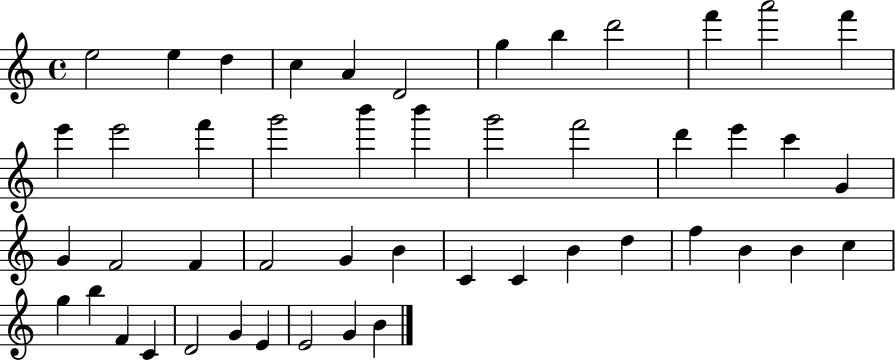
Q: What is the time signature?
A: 4/4